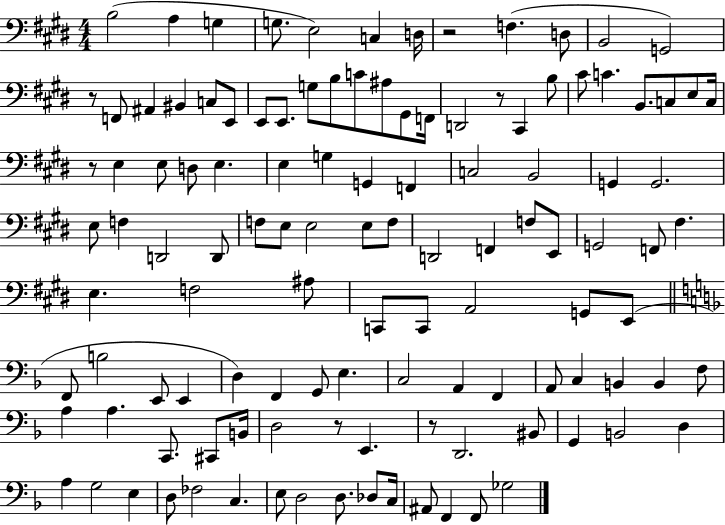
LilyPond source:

{
  \clef bass
  \numericTimeSignature
  \time 4/4
  \key e \major
  b2( a4 g4 | g8. e2) c4 d16 | r2 f4.( d8 | b,2 g,2) | \break r8 f,8 ais,4 bis,4 c8 e,8 | e,8 e,8. g8 b8 c'8 ais8 gis,8 f,16 | d,2 r8 cis,4 b8 | cis'8 c'4. b,8. c8 e8 c16 | \break r8 e4 e8 d8 e4. | e4 g4 g,4 f,4 | c2 b,2 | g,4 g,2. | \break e8 f4 d,2 d,8 | f8 e8 e2 e8 f8 | d,2 f,4 f8 e,8 | g,2 f,8 fis4. | \break e4. f2 ais8 | c,8 c,8 a,2 g,8 e,8( | \bar "||" \break \key f \major f,8 b2 e,8 e,4 | d4) f,4 g,8 e4. | c2 a,4 f,4 | a,8 c4 b,4 b,4 f8 | \break a4 a4. c,8. cis,8 b,16 | d2 r8 e,4. | r8 d,2. bis,8 | g,4 b,2 d4 | \break a4 g2 e4 | d8 fes2 c4. | e8 d2 d8. des8 c16 | ais,8 f,4 f,8 ges2 | \break \bar "|."
}